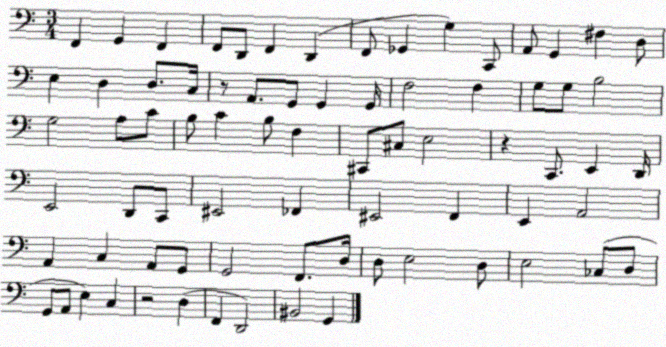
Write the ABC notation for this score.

X:1
T:
M:3/4
L:1/8
K:C clef=bass
F,,2 G,,2 F,,2 | F,, D,, F,,2 (D,,2 | F,, _G,,2 =G,2) C,, | A,, G,,2 ^F,2 D, |
E,2 D,2 D,3/2 C,/2 | z A,,3/2 G,, G,,2 G,,/2 | F,4 F,2 | G, G, B,4 |
G,4 A, C | B, C2 B, F,2 | ^C,, ^C, E,4 | z2 C,,3/2 E,,2 D,,/2 |
E,,4 D,, C,, | ^E,,4 _F,,2 | ^E,,4 F,,2 | E,,2 A,,4 |
A,,2 C,2 A,, G,, | G,,4 F,,3/2 D,/2 | D, E,4 D, | E,4 (_C, D, |
G,, A,, E,2) C,2 | z4 (D,2 | F,,2 D,,4) | ^B,,4 G,,2 |]